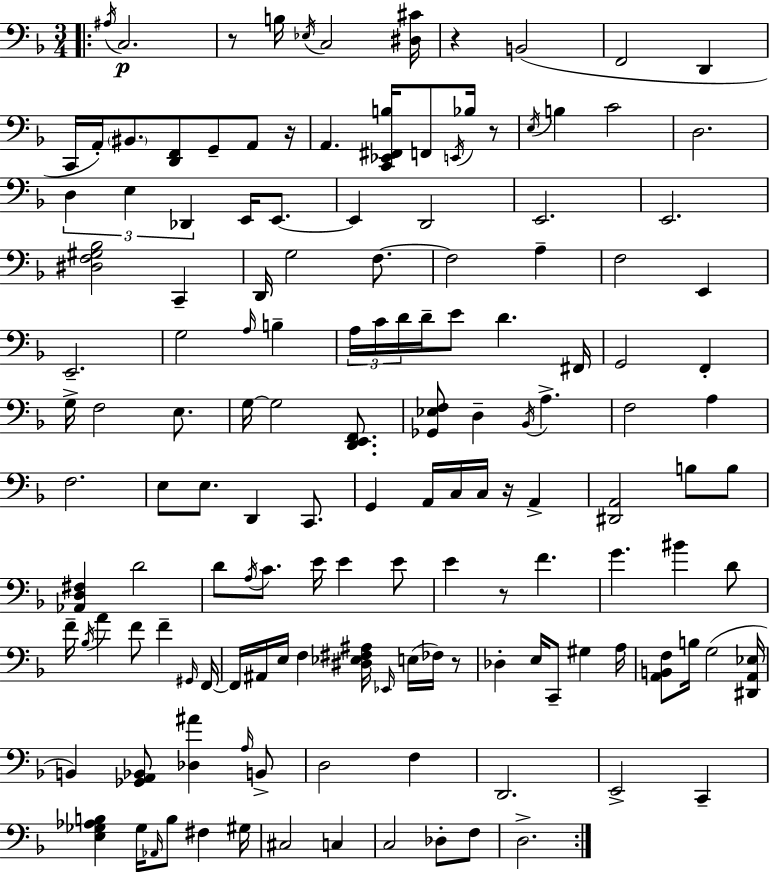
{
  \clef bass
  \numericTimeSignature
  \time 3/4
  \key d \minor
  \repeat volta 2 { \bar ".|:" \acciaccatura { ais16 }\p c2. | r8 b16 \acciaccatura { ees16 } c2 <dis cis'>16 | r4 b,2( | f,2 d,4 | \break c,16 a,16-.) \parenthesize bis,8. <d, f,>8 g,8-- a,8 r16 | a,4. <c, ees, fis, b>16 f,8 \acciaccatura { e,16 } bes16 r8 | \acciaccatura { e16 } b4 c'2 | d2. | \break \tuplet 3/2 { d4 e4 des,4 } e,16 e,8.~ | e,4 d,2 | e,2. | e,2. | \break <dis f gis bes>2 c,4-- | d,16 g2 f8.~ | f2 a4-- | f2 e,4 | \break e,2.-- | g2 \grace { a16 } b4-- | \tuplet 3/2 { a16 c'16 d'16 } d'16-- e'8 d'4. fis,16 | g,2 f,4-. | \break g16-> f2 e8. | g16~ g2 <d, e, f,>8. | <ges, ees f>8 d4-- \acciaccatura { bes,16 } a4.-> | f2 a4 | \break f2. | e8 e8. d,4 c,8. | g,4 a,16 c16 c16 r16 a,4-> | <dis, a,>2 b8 b8 | \break <aes, d fis>4 d'2 | d'8 \acciaccatura { a16 } c'8. e'16 e'4 e'8 | e'4 r8 f'4. | g'4. bis'4 d'8 | \break f'16-- \acciaccatura { bes16 } a'4 f'8 f'4-- \grace { gis,16 } f,16~ | f,16 ais,16 e16 f4 <dis ees fis ais>16 \grace { ees,16 }( e16 fes16) r8 | des4-. e16 c,8-- gis4 a16 | <a, b, f>8 b16 g2( <dis, a, ees>16 | \break b,4) <ges, a, bes,>8 <des ais'>4 \grace { a16 } b,8-> | d2 f4 | d,2. | e,2-> c,4-- | \break <e ges aes b>4 ges16 \grace { aes,16 } b8 fis4 gis16 | cis2 c4 | c2 des8-. f8 | d2.-> | \break }
}